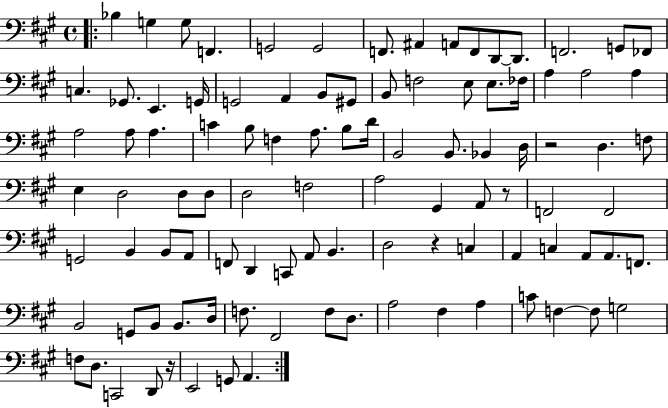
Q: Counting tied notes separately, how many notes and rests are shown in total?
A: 100